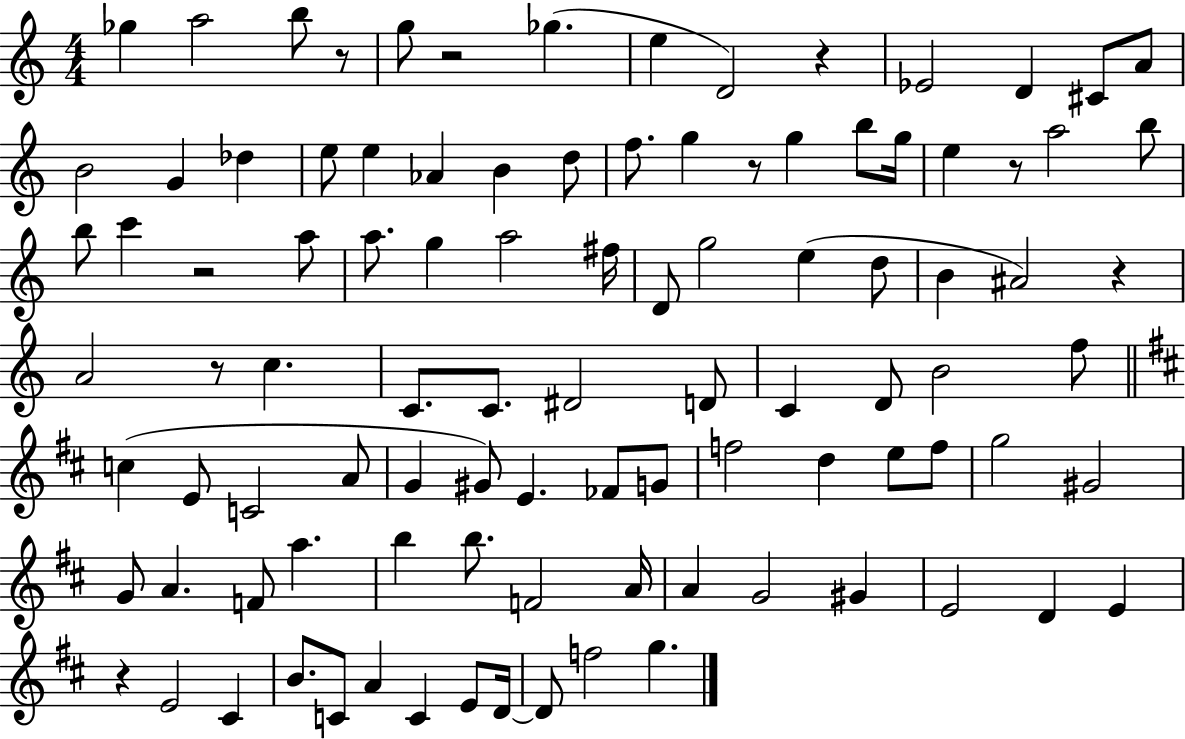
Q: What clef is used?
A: treble